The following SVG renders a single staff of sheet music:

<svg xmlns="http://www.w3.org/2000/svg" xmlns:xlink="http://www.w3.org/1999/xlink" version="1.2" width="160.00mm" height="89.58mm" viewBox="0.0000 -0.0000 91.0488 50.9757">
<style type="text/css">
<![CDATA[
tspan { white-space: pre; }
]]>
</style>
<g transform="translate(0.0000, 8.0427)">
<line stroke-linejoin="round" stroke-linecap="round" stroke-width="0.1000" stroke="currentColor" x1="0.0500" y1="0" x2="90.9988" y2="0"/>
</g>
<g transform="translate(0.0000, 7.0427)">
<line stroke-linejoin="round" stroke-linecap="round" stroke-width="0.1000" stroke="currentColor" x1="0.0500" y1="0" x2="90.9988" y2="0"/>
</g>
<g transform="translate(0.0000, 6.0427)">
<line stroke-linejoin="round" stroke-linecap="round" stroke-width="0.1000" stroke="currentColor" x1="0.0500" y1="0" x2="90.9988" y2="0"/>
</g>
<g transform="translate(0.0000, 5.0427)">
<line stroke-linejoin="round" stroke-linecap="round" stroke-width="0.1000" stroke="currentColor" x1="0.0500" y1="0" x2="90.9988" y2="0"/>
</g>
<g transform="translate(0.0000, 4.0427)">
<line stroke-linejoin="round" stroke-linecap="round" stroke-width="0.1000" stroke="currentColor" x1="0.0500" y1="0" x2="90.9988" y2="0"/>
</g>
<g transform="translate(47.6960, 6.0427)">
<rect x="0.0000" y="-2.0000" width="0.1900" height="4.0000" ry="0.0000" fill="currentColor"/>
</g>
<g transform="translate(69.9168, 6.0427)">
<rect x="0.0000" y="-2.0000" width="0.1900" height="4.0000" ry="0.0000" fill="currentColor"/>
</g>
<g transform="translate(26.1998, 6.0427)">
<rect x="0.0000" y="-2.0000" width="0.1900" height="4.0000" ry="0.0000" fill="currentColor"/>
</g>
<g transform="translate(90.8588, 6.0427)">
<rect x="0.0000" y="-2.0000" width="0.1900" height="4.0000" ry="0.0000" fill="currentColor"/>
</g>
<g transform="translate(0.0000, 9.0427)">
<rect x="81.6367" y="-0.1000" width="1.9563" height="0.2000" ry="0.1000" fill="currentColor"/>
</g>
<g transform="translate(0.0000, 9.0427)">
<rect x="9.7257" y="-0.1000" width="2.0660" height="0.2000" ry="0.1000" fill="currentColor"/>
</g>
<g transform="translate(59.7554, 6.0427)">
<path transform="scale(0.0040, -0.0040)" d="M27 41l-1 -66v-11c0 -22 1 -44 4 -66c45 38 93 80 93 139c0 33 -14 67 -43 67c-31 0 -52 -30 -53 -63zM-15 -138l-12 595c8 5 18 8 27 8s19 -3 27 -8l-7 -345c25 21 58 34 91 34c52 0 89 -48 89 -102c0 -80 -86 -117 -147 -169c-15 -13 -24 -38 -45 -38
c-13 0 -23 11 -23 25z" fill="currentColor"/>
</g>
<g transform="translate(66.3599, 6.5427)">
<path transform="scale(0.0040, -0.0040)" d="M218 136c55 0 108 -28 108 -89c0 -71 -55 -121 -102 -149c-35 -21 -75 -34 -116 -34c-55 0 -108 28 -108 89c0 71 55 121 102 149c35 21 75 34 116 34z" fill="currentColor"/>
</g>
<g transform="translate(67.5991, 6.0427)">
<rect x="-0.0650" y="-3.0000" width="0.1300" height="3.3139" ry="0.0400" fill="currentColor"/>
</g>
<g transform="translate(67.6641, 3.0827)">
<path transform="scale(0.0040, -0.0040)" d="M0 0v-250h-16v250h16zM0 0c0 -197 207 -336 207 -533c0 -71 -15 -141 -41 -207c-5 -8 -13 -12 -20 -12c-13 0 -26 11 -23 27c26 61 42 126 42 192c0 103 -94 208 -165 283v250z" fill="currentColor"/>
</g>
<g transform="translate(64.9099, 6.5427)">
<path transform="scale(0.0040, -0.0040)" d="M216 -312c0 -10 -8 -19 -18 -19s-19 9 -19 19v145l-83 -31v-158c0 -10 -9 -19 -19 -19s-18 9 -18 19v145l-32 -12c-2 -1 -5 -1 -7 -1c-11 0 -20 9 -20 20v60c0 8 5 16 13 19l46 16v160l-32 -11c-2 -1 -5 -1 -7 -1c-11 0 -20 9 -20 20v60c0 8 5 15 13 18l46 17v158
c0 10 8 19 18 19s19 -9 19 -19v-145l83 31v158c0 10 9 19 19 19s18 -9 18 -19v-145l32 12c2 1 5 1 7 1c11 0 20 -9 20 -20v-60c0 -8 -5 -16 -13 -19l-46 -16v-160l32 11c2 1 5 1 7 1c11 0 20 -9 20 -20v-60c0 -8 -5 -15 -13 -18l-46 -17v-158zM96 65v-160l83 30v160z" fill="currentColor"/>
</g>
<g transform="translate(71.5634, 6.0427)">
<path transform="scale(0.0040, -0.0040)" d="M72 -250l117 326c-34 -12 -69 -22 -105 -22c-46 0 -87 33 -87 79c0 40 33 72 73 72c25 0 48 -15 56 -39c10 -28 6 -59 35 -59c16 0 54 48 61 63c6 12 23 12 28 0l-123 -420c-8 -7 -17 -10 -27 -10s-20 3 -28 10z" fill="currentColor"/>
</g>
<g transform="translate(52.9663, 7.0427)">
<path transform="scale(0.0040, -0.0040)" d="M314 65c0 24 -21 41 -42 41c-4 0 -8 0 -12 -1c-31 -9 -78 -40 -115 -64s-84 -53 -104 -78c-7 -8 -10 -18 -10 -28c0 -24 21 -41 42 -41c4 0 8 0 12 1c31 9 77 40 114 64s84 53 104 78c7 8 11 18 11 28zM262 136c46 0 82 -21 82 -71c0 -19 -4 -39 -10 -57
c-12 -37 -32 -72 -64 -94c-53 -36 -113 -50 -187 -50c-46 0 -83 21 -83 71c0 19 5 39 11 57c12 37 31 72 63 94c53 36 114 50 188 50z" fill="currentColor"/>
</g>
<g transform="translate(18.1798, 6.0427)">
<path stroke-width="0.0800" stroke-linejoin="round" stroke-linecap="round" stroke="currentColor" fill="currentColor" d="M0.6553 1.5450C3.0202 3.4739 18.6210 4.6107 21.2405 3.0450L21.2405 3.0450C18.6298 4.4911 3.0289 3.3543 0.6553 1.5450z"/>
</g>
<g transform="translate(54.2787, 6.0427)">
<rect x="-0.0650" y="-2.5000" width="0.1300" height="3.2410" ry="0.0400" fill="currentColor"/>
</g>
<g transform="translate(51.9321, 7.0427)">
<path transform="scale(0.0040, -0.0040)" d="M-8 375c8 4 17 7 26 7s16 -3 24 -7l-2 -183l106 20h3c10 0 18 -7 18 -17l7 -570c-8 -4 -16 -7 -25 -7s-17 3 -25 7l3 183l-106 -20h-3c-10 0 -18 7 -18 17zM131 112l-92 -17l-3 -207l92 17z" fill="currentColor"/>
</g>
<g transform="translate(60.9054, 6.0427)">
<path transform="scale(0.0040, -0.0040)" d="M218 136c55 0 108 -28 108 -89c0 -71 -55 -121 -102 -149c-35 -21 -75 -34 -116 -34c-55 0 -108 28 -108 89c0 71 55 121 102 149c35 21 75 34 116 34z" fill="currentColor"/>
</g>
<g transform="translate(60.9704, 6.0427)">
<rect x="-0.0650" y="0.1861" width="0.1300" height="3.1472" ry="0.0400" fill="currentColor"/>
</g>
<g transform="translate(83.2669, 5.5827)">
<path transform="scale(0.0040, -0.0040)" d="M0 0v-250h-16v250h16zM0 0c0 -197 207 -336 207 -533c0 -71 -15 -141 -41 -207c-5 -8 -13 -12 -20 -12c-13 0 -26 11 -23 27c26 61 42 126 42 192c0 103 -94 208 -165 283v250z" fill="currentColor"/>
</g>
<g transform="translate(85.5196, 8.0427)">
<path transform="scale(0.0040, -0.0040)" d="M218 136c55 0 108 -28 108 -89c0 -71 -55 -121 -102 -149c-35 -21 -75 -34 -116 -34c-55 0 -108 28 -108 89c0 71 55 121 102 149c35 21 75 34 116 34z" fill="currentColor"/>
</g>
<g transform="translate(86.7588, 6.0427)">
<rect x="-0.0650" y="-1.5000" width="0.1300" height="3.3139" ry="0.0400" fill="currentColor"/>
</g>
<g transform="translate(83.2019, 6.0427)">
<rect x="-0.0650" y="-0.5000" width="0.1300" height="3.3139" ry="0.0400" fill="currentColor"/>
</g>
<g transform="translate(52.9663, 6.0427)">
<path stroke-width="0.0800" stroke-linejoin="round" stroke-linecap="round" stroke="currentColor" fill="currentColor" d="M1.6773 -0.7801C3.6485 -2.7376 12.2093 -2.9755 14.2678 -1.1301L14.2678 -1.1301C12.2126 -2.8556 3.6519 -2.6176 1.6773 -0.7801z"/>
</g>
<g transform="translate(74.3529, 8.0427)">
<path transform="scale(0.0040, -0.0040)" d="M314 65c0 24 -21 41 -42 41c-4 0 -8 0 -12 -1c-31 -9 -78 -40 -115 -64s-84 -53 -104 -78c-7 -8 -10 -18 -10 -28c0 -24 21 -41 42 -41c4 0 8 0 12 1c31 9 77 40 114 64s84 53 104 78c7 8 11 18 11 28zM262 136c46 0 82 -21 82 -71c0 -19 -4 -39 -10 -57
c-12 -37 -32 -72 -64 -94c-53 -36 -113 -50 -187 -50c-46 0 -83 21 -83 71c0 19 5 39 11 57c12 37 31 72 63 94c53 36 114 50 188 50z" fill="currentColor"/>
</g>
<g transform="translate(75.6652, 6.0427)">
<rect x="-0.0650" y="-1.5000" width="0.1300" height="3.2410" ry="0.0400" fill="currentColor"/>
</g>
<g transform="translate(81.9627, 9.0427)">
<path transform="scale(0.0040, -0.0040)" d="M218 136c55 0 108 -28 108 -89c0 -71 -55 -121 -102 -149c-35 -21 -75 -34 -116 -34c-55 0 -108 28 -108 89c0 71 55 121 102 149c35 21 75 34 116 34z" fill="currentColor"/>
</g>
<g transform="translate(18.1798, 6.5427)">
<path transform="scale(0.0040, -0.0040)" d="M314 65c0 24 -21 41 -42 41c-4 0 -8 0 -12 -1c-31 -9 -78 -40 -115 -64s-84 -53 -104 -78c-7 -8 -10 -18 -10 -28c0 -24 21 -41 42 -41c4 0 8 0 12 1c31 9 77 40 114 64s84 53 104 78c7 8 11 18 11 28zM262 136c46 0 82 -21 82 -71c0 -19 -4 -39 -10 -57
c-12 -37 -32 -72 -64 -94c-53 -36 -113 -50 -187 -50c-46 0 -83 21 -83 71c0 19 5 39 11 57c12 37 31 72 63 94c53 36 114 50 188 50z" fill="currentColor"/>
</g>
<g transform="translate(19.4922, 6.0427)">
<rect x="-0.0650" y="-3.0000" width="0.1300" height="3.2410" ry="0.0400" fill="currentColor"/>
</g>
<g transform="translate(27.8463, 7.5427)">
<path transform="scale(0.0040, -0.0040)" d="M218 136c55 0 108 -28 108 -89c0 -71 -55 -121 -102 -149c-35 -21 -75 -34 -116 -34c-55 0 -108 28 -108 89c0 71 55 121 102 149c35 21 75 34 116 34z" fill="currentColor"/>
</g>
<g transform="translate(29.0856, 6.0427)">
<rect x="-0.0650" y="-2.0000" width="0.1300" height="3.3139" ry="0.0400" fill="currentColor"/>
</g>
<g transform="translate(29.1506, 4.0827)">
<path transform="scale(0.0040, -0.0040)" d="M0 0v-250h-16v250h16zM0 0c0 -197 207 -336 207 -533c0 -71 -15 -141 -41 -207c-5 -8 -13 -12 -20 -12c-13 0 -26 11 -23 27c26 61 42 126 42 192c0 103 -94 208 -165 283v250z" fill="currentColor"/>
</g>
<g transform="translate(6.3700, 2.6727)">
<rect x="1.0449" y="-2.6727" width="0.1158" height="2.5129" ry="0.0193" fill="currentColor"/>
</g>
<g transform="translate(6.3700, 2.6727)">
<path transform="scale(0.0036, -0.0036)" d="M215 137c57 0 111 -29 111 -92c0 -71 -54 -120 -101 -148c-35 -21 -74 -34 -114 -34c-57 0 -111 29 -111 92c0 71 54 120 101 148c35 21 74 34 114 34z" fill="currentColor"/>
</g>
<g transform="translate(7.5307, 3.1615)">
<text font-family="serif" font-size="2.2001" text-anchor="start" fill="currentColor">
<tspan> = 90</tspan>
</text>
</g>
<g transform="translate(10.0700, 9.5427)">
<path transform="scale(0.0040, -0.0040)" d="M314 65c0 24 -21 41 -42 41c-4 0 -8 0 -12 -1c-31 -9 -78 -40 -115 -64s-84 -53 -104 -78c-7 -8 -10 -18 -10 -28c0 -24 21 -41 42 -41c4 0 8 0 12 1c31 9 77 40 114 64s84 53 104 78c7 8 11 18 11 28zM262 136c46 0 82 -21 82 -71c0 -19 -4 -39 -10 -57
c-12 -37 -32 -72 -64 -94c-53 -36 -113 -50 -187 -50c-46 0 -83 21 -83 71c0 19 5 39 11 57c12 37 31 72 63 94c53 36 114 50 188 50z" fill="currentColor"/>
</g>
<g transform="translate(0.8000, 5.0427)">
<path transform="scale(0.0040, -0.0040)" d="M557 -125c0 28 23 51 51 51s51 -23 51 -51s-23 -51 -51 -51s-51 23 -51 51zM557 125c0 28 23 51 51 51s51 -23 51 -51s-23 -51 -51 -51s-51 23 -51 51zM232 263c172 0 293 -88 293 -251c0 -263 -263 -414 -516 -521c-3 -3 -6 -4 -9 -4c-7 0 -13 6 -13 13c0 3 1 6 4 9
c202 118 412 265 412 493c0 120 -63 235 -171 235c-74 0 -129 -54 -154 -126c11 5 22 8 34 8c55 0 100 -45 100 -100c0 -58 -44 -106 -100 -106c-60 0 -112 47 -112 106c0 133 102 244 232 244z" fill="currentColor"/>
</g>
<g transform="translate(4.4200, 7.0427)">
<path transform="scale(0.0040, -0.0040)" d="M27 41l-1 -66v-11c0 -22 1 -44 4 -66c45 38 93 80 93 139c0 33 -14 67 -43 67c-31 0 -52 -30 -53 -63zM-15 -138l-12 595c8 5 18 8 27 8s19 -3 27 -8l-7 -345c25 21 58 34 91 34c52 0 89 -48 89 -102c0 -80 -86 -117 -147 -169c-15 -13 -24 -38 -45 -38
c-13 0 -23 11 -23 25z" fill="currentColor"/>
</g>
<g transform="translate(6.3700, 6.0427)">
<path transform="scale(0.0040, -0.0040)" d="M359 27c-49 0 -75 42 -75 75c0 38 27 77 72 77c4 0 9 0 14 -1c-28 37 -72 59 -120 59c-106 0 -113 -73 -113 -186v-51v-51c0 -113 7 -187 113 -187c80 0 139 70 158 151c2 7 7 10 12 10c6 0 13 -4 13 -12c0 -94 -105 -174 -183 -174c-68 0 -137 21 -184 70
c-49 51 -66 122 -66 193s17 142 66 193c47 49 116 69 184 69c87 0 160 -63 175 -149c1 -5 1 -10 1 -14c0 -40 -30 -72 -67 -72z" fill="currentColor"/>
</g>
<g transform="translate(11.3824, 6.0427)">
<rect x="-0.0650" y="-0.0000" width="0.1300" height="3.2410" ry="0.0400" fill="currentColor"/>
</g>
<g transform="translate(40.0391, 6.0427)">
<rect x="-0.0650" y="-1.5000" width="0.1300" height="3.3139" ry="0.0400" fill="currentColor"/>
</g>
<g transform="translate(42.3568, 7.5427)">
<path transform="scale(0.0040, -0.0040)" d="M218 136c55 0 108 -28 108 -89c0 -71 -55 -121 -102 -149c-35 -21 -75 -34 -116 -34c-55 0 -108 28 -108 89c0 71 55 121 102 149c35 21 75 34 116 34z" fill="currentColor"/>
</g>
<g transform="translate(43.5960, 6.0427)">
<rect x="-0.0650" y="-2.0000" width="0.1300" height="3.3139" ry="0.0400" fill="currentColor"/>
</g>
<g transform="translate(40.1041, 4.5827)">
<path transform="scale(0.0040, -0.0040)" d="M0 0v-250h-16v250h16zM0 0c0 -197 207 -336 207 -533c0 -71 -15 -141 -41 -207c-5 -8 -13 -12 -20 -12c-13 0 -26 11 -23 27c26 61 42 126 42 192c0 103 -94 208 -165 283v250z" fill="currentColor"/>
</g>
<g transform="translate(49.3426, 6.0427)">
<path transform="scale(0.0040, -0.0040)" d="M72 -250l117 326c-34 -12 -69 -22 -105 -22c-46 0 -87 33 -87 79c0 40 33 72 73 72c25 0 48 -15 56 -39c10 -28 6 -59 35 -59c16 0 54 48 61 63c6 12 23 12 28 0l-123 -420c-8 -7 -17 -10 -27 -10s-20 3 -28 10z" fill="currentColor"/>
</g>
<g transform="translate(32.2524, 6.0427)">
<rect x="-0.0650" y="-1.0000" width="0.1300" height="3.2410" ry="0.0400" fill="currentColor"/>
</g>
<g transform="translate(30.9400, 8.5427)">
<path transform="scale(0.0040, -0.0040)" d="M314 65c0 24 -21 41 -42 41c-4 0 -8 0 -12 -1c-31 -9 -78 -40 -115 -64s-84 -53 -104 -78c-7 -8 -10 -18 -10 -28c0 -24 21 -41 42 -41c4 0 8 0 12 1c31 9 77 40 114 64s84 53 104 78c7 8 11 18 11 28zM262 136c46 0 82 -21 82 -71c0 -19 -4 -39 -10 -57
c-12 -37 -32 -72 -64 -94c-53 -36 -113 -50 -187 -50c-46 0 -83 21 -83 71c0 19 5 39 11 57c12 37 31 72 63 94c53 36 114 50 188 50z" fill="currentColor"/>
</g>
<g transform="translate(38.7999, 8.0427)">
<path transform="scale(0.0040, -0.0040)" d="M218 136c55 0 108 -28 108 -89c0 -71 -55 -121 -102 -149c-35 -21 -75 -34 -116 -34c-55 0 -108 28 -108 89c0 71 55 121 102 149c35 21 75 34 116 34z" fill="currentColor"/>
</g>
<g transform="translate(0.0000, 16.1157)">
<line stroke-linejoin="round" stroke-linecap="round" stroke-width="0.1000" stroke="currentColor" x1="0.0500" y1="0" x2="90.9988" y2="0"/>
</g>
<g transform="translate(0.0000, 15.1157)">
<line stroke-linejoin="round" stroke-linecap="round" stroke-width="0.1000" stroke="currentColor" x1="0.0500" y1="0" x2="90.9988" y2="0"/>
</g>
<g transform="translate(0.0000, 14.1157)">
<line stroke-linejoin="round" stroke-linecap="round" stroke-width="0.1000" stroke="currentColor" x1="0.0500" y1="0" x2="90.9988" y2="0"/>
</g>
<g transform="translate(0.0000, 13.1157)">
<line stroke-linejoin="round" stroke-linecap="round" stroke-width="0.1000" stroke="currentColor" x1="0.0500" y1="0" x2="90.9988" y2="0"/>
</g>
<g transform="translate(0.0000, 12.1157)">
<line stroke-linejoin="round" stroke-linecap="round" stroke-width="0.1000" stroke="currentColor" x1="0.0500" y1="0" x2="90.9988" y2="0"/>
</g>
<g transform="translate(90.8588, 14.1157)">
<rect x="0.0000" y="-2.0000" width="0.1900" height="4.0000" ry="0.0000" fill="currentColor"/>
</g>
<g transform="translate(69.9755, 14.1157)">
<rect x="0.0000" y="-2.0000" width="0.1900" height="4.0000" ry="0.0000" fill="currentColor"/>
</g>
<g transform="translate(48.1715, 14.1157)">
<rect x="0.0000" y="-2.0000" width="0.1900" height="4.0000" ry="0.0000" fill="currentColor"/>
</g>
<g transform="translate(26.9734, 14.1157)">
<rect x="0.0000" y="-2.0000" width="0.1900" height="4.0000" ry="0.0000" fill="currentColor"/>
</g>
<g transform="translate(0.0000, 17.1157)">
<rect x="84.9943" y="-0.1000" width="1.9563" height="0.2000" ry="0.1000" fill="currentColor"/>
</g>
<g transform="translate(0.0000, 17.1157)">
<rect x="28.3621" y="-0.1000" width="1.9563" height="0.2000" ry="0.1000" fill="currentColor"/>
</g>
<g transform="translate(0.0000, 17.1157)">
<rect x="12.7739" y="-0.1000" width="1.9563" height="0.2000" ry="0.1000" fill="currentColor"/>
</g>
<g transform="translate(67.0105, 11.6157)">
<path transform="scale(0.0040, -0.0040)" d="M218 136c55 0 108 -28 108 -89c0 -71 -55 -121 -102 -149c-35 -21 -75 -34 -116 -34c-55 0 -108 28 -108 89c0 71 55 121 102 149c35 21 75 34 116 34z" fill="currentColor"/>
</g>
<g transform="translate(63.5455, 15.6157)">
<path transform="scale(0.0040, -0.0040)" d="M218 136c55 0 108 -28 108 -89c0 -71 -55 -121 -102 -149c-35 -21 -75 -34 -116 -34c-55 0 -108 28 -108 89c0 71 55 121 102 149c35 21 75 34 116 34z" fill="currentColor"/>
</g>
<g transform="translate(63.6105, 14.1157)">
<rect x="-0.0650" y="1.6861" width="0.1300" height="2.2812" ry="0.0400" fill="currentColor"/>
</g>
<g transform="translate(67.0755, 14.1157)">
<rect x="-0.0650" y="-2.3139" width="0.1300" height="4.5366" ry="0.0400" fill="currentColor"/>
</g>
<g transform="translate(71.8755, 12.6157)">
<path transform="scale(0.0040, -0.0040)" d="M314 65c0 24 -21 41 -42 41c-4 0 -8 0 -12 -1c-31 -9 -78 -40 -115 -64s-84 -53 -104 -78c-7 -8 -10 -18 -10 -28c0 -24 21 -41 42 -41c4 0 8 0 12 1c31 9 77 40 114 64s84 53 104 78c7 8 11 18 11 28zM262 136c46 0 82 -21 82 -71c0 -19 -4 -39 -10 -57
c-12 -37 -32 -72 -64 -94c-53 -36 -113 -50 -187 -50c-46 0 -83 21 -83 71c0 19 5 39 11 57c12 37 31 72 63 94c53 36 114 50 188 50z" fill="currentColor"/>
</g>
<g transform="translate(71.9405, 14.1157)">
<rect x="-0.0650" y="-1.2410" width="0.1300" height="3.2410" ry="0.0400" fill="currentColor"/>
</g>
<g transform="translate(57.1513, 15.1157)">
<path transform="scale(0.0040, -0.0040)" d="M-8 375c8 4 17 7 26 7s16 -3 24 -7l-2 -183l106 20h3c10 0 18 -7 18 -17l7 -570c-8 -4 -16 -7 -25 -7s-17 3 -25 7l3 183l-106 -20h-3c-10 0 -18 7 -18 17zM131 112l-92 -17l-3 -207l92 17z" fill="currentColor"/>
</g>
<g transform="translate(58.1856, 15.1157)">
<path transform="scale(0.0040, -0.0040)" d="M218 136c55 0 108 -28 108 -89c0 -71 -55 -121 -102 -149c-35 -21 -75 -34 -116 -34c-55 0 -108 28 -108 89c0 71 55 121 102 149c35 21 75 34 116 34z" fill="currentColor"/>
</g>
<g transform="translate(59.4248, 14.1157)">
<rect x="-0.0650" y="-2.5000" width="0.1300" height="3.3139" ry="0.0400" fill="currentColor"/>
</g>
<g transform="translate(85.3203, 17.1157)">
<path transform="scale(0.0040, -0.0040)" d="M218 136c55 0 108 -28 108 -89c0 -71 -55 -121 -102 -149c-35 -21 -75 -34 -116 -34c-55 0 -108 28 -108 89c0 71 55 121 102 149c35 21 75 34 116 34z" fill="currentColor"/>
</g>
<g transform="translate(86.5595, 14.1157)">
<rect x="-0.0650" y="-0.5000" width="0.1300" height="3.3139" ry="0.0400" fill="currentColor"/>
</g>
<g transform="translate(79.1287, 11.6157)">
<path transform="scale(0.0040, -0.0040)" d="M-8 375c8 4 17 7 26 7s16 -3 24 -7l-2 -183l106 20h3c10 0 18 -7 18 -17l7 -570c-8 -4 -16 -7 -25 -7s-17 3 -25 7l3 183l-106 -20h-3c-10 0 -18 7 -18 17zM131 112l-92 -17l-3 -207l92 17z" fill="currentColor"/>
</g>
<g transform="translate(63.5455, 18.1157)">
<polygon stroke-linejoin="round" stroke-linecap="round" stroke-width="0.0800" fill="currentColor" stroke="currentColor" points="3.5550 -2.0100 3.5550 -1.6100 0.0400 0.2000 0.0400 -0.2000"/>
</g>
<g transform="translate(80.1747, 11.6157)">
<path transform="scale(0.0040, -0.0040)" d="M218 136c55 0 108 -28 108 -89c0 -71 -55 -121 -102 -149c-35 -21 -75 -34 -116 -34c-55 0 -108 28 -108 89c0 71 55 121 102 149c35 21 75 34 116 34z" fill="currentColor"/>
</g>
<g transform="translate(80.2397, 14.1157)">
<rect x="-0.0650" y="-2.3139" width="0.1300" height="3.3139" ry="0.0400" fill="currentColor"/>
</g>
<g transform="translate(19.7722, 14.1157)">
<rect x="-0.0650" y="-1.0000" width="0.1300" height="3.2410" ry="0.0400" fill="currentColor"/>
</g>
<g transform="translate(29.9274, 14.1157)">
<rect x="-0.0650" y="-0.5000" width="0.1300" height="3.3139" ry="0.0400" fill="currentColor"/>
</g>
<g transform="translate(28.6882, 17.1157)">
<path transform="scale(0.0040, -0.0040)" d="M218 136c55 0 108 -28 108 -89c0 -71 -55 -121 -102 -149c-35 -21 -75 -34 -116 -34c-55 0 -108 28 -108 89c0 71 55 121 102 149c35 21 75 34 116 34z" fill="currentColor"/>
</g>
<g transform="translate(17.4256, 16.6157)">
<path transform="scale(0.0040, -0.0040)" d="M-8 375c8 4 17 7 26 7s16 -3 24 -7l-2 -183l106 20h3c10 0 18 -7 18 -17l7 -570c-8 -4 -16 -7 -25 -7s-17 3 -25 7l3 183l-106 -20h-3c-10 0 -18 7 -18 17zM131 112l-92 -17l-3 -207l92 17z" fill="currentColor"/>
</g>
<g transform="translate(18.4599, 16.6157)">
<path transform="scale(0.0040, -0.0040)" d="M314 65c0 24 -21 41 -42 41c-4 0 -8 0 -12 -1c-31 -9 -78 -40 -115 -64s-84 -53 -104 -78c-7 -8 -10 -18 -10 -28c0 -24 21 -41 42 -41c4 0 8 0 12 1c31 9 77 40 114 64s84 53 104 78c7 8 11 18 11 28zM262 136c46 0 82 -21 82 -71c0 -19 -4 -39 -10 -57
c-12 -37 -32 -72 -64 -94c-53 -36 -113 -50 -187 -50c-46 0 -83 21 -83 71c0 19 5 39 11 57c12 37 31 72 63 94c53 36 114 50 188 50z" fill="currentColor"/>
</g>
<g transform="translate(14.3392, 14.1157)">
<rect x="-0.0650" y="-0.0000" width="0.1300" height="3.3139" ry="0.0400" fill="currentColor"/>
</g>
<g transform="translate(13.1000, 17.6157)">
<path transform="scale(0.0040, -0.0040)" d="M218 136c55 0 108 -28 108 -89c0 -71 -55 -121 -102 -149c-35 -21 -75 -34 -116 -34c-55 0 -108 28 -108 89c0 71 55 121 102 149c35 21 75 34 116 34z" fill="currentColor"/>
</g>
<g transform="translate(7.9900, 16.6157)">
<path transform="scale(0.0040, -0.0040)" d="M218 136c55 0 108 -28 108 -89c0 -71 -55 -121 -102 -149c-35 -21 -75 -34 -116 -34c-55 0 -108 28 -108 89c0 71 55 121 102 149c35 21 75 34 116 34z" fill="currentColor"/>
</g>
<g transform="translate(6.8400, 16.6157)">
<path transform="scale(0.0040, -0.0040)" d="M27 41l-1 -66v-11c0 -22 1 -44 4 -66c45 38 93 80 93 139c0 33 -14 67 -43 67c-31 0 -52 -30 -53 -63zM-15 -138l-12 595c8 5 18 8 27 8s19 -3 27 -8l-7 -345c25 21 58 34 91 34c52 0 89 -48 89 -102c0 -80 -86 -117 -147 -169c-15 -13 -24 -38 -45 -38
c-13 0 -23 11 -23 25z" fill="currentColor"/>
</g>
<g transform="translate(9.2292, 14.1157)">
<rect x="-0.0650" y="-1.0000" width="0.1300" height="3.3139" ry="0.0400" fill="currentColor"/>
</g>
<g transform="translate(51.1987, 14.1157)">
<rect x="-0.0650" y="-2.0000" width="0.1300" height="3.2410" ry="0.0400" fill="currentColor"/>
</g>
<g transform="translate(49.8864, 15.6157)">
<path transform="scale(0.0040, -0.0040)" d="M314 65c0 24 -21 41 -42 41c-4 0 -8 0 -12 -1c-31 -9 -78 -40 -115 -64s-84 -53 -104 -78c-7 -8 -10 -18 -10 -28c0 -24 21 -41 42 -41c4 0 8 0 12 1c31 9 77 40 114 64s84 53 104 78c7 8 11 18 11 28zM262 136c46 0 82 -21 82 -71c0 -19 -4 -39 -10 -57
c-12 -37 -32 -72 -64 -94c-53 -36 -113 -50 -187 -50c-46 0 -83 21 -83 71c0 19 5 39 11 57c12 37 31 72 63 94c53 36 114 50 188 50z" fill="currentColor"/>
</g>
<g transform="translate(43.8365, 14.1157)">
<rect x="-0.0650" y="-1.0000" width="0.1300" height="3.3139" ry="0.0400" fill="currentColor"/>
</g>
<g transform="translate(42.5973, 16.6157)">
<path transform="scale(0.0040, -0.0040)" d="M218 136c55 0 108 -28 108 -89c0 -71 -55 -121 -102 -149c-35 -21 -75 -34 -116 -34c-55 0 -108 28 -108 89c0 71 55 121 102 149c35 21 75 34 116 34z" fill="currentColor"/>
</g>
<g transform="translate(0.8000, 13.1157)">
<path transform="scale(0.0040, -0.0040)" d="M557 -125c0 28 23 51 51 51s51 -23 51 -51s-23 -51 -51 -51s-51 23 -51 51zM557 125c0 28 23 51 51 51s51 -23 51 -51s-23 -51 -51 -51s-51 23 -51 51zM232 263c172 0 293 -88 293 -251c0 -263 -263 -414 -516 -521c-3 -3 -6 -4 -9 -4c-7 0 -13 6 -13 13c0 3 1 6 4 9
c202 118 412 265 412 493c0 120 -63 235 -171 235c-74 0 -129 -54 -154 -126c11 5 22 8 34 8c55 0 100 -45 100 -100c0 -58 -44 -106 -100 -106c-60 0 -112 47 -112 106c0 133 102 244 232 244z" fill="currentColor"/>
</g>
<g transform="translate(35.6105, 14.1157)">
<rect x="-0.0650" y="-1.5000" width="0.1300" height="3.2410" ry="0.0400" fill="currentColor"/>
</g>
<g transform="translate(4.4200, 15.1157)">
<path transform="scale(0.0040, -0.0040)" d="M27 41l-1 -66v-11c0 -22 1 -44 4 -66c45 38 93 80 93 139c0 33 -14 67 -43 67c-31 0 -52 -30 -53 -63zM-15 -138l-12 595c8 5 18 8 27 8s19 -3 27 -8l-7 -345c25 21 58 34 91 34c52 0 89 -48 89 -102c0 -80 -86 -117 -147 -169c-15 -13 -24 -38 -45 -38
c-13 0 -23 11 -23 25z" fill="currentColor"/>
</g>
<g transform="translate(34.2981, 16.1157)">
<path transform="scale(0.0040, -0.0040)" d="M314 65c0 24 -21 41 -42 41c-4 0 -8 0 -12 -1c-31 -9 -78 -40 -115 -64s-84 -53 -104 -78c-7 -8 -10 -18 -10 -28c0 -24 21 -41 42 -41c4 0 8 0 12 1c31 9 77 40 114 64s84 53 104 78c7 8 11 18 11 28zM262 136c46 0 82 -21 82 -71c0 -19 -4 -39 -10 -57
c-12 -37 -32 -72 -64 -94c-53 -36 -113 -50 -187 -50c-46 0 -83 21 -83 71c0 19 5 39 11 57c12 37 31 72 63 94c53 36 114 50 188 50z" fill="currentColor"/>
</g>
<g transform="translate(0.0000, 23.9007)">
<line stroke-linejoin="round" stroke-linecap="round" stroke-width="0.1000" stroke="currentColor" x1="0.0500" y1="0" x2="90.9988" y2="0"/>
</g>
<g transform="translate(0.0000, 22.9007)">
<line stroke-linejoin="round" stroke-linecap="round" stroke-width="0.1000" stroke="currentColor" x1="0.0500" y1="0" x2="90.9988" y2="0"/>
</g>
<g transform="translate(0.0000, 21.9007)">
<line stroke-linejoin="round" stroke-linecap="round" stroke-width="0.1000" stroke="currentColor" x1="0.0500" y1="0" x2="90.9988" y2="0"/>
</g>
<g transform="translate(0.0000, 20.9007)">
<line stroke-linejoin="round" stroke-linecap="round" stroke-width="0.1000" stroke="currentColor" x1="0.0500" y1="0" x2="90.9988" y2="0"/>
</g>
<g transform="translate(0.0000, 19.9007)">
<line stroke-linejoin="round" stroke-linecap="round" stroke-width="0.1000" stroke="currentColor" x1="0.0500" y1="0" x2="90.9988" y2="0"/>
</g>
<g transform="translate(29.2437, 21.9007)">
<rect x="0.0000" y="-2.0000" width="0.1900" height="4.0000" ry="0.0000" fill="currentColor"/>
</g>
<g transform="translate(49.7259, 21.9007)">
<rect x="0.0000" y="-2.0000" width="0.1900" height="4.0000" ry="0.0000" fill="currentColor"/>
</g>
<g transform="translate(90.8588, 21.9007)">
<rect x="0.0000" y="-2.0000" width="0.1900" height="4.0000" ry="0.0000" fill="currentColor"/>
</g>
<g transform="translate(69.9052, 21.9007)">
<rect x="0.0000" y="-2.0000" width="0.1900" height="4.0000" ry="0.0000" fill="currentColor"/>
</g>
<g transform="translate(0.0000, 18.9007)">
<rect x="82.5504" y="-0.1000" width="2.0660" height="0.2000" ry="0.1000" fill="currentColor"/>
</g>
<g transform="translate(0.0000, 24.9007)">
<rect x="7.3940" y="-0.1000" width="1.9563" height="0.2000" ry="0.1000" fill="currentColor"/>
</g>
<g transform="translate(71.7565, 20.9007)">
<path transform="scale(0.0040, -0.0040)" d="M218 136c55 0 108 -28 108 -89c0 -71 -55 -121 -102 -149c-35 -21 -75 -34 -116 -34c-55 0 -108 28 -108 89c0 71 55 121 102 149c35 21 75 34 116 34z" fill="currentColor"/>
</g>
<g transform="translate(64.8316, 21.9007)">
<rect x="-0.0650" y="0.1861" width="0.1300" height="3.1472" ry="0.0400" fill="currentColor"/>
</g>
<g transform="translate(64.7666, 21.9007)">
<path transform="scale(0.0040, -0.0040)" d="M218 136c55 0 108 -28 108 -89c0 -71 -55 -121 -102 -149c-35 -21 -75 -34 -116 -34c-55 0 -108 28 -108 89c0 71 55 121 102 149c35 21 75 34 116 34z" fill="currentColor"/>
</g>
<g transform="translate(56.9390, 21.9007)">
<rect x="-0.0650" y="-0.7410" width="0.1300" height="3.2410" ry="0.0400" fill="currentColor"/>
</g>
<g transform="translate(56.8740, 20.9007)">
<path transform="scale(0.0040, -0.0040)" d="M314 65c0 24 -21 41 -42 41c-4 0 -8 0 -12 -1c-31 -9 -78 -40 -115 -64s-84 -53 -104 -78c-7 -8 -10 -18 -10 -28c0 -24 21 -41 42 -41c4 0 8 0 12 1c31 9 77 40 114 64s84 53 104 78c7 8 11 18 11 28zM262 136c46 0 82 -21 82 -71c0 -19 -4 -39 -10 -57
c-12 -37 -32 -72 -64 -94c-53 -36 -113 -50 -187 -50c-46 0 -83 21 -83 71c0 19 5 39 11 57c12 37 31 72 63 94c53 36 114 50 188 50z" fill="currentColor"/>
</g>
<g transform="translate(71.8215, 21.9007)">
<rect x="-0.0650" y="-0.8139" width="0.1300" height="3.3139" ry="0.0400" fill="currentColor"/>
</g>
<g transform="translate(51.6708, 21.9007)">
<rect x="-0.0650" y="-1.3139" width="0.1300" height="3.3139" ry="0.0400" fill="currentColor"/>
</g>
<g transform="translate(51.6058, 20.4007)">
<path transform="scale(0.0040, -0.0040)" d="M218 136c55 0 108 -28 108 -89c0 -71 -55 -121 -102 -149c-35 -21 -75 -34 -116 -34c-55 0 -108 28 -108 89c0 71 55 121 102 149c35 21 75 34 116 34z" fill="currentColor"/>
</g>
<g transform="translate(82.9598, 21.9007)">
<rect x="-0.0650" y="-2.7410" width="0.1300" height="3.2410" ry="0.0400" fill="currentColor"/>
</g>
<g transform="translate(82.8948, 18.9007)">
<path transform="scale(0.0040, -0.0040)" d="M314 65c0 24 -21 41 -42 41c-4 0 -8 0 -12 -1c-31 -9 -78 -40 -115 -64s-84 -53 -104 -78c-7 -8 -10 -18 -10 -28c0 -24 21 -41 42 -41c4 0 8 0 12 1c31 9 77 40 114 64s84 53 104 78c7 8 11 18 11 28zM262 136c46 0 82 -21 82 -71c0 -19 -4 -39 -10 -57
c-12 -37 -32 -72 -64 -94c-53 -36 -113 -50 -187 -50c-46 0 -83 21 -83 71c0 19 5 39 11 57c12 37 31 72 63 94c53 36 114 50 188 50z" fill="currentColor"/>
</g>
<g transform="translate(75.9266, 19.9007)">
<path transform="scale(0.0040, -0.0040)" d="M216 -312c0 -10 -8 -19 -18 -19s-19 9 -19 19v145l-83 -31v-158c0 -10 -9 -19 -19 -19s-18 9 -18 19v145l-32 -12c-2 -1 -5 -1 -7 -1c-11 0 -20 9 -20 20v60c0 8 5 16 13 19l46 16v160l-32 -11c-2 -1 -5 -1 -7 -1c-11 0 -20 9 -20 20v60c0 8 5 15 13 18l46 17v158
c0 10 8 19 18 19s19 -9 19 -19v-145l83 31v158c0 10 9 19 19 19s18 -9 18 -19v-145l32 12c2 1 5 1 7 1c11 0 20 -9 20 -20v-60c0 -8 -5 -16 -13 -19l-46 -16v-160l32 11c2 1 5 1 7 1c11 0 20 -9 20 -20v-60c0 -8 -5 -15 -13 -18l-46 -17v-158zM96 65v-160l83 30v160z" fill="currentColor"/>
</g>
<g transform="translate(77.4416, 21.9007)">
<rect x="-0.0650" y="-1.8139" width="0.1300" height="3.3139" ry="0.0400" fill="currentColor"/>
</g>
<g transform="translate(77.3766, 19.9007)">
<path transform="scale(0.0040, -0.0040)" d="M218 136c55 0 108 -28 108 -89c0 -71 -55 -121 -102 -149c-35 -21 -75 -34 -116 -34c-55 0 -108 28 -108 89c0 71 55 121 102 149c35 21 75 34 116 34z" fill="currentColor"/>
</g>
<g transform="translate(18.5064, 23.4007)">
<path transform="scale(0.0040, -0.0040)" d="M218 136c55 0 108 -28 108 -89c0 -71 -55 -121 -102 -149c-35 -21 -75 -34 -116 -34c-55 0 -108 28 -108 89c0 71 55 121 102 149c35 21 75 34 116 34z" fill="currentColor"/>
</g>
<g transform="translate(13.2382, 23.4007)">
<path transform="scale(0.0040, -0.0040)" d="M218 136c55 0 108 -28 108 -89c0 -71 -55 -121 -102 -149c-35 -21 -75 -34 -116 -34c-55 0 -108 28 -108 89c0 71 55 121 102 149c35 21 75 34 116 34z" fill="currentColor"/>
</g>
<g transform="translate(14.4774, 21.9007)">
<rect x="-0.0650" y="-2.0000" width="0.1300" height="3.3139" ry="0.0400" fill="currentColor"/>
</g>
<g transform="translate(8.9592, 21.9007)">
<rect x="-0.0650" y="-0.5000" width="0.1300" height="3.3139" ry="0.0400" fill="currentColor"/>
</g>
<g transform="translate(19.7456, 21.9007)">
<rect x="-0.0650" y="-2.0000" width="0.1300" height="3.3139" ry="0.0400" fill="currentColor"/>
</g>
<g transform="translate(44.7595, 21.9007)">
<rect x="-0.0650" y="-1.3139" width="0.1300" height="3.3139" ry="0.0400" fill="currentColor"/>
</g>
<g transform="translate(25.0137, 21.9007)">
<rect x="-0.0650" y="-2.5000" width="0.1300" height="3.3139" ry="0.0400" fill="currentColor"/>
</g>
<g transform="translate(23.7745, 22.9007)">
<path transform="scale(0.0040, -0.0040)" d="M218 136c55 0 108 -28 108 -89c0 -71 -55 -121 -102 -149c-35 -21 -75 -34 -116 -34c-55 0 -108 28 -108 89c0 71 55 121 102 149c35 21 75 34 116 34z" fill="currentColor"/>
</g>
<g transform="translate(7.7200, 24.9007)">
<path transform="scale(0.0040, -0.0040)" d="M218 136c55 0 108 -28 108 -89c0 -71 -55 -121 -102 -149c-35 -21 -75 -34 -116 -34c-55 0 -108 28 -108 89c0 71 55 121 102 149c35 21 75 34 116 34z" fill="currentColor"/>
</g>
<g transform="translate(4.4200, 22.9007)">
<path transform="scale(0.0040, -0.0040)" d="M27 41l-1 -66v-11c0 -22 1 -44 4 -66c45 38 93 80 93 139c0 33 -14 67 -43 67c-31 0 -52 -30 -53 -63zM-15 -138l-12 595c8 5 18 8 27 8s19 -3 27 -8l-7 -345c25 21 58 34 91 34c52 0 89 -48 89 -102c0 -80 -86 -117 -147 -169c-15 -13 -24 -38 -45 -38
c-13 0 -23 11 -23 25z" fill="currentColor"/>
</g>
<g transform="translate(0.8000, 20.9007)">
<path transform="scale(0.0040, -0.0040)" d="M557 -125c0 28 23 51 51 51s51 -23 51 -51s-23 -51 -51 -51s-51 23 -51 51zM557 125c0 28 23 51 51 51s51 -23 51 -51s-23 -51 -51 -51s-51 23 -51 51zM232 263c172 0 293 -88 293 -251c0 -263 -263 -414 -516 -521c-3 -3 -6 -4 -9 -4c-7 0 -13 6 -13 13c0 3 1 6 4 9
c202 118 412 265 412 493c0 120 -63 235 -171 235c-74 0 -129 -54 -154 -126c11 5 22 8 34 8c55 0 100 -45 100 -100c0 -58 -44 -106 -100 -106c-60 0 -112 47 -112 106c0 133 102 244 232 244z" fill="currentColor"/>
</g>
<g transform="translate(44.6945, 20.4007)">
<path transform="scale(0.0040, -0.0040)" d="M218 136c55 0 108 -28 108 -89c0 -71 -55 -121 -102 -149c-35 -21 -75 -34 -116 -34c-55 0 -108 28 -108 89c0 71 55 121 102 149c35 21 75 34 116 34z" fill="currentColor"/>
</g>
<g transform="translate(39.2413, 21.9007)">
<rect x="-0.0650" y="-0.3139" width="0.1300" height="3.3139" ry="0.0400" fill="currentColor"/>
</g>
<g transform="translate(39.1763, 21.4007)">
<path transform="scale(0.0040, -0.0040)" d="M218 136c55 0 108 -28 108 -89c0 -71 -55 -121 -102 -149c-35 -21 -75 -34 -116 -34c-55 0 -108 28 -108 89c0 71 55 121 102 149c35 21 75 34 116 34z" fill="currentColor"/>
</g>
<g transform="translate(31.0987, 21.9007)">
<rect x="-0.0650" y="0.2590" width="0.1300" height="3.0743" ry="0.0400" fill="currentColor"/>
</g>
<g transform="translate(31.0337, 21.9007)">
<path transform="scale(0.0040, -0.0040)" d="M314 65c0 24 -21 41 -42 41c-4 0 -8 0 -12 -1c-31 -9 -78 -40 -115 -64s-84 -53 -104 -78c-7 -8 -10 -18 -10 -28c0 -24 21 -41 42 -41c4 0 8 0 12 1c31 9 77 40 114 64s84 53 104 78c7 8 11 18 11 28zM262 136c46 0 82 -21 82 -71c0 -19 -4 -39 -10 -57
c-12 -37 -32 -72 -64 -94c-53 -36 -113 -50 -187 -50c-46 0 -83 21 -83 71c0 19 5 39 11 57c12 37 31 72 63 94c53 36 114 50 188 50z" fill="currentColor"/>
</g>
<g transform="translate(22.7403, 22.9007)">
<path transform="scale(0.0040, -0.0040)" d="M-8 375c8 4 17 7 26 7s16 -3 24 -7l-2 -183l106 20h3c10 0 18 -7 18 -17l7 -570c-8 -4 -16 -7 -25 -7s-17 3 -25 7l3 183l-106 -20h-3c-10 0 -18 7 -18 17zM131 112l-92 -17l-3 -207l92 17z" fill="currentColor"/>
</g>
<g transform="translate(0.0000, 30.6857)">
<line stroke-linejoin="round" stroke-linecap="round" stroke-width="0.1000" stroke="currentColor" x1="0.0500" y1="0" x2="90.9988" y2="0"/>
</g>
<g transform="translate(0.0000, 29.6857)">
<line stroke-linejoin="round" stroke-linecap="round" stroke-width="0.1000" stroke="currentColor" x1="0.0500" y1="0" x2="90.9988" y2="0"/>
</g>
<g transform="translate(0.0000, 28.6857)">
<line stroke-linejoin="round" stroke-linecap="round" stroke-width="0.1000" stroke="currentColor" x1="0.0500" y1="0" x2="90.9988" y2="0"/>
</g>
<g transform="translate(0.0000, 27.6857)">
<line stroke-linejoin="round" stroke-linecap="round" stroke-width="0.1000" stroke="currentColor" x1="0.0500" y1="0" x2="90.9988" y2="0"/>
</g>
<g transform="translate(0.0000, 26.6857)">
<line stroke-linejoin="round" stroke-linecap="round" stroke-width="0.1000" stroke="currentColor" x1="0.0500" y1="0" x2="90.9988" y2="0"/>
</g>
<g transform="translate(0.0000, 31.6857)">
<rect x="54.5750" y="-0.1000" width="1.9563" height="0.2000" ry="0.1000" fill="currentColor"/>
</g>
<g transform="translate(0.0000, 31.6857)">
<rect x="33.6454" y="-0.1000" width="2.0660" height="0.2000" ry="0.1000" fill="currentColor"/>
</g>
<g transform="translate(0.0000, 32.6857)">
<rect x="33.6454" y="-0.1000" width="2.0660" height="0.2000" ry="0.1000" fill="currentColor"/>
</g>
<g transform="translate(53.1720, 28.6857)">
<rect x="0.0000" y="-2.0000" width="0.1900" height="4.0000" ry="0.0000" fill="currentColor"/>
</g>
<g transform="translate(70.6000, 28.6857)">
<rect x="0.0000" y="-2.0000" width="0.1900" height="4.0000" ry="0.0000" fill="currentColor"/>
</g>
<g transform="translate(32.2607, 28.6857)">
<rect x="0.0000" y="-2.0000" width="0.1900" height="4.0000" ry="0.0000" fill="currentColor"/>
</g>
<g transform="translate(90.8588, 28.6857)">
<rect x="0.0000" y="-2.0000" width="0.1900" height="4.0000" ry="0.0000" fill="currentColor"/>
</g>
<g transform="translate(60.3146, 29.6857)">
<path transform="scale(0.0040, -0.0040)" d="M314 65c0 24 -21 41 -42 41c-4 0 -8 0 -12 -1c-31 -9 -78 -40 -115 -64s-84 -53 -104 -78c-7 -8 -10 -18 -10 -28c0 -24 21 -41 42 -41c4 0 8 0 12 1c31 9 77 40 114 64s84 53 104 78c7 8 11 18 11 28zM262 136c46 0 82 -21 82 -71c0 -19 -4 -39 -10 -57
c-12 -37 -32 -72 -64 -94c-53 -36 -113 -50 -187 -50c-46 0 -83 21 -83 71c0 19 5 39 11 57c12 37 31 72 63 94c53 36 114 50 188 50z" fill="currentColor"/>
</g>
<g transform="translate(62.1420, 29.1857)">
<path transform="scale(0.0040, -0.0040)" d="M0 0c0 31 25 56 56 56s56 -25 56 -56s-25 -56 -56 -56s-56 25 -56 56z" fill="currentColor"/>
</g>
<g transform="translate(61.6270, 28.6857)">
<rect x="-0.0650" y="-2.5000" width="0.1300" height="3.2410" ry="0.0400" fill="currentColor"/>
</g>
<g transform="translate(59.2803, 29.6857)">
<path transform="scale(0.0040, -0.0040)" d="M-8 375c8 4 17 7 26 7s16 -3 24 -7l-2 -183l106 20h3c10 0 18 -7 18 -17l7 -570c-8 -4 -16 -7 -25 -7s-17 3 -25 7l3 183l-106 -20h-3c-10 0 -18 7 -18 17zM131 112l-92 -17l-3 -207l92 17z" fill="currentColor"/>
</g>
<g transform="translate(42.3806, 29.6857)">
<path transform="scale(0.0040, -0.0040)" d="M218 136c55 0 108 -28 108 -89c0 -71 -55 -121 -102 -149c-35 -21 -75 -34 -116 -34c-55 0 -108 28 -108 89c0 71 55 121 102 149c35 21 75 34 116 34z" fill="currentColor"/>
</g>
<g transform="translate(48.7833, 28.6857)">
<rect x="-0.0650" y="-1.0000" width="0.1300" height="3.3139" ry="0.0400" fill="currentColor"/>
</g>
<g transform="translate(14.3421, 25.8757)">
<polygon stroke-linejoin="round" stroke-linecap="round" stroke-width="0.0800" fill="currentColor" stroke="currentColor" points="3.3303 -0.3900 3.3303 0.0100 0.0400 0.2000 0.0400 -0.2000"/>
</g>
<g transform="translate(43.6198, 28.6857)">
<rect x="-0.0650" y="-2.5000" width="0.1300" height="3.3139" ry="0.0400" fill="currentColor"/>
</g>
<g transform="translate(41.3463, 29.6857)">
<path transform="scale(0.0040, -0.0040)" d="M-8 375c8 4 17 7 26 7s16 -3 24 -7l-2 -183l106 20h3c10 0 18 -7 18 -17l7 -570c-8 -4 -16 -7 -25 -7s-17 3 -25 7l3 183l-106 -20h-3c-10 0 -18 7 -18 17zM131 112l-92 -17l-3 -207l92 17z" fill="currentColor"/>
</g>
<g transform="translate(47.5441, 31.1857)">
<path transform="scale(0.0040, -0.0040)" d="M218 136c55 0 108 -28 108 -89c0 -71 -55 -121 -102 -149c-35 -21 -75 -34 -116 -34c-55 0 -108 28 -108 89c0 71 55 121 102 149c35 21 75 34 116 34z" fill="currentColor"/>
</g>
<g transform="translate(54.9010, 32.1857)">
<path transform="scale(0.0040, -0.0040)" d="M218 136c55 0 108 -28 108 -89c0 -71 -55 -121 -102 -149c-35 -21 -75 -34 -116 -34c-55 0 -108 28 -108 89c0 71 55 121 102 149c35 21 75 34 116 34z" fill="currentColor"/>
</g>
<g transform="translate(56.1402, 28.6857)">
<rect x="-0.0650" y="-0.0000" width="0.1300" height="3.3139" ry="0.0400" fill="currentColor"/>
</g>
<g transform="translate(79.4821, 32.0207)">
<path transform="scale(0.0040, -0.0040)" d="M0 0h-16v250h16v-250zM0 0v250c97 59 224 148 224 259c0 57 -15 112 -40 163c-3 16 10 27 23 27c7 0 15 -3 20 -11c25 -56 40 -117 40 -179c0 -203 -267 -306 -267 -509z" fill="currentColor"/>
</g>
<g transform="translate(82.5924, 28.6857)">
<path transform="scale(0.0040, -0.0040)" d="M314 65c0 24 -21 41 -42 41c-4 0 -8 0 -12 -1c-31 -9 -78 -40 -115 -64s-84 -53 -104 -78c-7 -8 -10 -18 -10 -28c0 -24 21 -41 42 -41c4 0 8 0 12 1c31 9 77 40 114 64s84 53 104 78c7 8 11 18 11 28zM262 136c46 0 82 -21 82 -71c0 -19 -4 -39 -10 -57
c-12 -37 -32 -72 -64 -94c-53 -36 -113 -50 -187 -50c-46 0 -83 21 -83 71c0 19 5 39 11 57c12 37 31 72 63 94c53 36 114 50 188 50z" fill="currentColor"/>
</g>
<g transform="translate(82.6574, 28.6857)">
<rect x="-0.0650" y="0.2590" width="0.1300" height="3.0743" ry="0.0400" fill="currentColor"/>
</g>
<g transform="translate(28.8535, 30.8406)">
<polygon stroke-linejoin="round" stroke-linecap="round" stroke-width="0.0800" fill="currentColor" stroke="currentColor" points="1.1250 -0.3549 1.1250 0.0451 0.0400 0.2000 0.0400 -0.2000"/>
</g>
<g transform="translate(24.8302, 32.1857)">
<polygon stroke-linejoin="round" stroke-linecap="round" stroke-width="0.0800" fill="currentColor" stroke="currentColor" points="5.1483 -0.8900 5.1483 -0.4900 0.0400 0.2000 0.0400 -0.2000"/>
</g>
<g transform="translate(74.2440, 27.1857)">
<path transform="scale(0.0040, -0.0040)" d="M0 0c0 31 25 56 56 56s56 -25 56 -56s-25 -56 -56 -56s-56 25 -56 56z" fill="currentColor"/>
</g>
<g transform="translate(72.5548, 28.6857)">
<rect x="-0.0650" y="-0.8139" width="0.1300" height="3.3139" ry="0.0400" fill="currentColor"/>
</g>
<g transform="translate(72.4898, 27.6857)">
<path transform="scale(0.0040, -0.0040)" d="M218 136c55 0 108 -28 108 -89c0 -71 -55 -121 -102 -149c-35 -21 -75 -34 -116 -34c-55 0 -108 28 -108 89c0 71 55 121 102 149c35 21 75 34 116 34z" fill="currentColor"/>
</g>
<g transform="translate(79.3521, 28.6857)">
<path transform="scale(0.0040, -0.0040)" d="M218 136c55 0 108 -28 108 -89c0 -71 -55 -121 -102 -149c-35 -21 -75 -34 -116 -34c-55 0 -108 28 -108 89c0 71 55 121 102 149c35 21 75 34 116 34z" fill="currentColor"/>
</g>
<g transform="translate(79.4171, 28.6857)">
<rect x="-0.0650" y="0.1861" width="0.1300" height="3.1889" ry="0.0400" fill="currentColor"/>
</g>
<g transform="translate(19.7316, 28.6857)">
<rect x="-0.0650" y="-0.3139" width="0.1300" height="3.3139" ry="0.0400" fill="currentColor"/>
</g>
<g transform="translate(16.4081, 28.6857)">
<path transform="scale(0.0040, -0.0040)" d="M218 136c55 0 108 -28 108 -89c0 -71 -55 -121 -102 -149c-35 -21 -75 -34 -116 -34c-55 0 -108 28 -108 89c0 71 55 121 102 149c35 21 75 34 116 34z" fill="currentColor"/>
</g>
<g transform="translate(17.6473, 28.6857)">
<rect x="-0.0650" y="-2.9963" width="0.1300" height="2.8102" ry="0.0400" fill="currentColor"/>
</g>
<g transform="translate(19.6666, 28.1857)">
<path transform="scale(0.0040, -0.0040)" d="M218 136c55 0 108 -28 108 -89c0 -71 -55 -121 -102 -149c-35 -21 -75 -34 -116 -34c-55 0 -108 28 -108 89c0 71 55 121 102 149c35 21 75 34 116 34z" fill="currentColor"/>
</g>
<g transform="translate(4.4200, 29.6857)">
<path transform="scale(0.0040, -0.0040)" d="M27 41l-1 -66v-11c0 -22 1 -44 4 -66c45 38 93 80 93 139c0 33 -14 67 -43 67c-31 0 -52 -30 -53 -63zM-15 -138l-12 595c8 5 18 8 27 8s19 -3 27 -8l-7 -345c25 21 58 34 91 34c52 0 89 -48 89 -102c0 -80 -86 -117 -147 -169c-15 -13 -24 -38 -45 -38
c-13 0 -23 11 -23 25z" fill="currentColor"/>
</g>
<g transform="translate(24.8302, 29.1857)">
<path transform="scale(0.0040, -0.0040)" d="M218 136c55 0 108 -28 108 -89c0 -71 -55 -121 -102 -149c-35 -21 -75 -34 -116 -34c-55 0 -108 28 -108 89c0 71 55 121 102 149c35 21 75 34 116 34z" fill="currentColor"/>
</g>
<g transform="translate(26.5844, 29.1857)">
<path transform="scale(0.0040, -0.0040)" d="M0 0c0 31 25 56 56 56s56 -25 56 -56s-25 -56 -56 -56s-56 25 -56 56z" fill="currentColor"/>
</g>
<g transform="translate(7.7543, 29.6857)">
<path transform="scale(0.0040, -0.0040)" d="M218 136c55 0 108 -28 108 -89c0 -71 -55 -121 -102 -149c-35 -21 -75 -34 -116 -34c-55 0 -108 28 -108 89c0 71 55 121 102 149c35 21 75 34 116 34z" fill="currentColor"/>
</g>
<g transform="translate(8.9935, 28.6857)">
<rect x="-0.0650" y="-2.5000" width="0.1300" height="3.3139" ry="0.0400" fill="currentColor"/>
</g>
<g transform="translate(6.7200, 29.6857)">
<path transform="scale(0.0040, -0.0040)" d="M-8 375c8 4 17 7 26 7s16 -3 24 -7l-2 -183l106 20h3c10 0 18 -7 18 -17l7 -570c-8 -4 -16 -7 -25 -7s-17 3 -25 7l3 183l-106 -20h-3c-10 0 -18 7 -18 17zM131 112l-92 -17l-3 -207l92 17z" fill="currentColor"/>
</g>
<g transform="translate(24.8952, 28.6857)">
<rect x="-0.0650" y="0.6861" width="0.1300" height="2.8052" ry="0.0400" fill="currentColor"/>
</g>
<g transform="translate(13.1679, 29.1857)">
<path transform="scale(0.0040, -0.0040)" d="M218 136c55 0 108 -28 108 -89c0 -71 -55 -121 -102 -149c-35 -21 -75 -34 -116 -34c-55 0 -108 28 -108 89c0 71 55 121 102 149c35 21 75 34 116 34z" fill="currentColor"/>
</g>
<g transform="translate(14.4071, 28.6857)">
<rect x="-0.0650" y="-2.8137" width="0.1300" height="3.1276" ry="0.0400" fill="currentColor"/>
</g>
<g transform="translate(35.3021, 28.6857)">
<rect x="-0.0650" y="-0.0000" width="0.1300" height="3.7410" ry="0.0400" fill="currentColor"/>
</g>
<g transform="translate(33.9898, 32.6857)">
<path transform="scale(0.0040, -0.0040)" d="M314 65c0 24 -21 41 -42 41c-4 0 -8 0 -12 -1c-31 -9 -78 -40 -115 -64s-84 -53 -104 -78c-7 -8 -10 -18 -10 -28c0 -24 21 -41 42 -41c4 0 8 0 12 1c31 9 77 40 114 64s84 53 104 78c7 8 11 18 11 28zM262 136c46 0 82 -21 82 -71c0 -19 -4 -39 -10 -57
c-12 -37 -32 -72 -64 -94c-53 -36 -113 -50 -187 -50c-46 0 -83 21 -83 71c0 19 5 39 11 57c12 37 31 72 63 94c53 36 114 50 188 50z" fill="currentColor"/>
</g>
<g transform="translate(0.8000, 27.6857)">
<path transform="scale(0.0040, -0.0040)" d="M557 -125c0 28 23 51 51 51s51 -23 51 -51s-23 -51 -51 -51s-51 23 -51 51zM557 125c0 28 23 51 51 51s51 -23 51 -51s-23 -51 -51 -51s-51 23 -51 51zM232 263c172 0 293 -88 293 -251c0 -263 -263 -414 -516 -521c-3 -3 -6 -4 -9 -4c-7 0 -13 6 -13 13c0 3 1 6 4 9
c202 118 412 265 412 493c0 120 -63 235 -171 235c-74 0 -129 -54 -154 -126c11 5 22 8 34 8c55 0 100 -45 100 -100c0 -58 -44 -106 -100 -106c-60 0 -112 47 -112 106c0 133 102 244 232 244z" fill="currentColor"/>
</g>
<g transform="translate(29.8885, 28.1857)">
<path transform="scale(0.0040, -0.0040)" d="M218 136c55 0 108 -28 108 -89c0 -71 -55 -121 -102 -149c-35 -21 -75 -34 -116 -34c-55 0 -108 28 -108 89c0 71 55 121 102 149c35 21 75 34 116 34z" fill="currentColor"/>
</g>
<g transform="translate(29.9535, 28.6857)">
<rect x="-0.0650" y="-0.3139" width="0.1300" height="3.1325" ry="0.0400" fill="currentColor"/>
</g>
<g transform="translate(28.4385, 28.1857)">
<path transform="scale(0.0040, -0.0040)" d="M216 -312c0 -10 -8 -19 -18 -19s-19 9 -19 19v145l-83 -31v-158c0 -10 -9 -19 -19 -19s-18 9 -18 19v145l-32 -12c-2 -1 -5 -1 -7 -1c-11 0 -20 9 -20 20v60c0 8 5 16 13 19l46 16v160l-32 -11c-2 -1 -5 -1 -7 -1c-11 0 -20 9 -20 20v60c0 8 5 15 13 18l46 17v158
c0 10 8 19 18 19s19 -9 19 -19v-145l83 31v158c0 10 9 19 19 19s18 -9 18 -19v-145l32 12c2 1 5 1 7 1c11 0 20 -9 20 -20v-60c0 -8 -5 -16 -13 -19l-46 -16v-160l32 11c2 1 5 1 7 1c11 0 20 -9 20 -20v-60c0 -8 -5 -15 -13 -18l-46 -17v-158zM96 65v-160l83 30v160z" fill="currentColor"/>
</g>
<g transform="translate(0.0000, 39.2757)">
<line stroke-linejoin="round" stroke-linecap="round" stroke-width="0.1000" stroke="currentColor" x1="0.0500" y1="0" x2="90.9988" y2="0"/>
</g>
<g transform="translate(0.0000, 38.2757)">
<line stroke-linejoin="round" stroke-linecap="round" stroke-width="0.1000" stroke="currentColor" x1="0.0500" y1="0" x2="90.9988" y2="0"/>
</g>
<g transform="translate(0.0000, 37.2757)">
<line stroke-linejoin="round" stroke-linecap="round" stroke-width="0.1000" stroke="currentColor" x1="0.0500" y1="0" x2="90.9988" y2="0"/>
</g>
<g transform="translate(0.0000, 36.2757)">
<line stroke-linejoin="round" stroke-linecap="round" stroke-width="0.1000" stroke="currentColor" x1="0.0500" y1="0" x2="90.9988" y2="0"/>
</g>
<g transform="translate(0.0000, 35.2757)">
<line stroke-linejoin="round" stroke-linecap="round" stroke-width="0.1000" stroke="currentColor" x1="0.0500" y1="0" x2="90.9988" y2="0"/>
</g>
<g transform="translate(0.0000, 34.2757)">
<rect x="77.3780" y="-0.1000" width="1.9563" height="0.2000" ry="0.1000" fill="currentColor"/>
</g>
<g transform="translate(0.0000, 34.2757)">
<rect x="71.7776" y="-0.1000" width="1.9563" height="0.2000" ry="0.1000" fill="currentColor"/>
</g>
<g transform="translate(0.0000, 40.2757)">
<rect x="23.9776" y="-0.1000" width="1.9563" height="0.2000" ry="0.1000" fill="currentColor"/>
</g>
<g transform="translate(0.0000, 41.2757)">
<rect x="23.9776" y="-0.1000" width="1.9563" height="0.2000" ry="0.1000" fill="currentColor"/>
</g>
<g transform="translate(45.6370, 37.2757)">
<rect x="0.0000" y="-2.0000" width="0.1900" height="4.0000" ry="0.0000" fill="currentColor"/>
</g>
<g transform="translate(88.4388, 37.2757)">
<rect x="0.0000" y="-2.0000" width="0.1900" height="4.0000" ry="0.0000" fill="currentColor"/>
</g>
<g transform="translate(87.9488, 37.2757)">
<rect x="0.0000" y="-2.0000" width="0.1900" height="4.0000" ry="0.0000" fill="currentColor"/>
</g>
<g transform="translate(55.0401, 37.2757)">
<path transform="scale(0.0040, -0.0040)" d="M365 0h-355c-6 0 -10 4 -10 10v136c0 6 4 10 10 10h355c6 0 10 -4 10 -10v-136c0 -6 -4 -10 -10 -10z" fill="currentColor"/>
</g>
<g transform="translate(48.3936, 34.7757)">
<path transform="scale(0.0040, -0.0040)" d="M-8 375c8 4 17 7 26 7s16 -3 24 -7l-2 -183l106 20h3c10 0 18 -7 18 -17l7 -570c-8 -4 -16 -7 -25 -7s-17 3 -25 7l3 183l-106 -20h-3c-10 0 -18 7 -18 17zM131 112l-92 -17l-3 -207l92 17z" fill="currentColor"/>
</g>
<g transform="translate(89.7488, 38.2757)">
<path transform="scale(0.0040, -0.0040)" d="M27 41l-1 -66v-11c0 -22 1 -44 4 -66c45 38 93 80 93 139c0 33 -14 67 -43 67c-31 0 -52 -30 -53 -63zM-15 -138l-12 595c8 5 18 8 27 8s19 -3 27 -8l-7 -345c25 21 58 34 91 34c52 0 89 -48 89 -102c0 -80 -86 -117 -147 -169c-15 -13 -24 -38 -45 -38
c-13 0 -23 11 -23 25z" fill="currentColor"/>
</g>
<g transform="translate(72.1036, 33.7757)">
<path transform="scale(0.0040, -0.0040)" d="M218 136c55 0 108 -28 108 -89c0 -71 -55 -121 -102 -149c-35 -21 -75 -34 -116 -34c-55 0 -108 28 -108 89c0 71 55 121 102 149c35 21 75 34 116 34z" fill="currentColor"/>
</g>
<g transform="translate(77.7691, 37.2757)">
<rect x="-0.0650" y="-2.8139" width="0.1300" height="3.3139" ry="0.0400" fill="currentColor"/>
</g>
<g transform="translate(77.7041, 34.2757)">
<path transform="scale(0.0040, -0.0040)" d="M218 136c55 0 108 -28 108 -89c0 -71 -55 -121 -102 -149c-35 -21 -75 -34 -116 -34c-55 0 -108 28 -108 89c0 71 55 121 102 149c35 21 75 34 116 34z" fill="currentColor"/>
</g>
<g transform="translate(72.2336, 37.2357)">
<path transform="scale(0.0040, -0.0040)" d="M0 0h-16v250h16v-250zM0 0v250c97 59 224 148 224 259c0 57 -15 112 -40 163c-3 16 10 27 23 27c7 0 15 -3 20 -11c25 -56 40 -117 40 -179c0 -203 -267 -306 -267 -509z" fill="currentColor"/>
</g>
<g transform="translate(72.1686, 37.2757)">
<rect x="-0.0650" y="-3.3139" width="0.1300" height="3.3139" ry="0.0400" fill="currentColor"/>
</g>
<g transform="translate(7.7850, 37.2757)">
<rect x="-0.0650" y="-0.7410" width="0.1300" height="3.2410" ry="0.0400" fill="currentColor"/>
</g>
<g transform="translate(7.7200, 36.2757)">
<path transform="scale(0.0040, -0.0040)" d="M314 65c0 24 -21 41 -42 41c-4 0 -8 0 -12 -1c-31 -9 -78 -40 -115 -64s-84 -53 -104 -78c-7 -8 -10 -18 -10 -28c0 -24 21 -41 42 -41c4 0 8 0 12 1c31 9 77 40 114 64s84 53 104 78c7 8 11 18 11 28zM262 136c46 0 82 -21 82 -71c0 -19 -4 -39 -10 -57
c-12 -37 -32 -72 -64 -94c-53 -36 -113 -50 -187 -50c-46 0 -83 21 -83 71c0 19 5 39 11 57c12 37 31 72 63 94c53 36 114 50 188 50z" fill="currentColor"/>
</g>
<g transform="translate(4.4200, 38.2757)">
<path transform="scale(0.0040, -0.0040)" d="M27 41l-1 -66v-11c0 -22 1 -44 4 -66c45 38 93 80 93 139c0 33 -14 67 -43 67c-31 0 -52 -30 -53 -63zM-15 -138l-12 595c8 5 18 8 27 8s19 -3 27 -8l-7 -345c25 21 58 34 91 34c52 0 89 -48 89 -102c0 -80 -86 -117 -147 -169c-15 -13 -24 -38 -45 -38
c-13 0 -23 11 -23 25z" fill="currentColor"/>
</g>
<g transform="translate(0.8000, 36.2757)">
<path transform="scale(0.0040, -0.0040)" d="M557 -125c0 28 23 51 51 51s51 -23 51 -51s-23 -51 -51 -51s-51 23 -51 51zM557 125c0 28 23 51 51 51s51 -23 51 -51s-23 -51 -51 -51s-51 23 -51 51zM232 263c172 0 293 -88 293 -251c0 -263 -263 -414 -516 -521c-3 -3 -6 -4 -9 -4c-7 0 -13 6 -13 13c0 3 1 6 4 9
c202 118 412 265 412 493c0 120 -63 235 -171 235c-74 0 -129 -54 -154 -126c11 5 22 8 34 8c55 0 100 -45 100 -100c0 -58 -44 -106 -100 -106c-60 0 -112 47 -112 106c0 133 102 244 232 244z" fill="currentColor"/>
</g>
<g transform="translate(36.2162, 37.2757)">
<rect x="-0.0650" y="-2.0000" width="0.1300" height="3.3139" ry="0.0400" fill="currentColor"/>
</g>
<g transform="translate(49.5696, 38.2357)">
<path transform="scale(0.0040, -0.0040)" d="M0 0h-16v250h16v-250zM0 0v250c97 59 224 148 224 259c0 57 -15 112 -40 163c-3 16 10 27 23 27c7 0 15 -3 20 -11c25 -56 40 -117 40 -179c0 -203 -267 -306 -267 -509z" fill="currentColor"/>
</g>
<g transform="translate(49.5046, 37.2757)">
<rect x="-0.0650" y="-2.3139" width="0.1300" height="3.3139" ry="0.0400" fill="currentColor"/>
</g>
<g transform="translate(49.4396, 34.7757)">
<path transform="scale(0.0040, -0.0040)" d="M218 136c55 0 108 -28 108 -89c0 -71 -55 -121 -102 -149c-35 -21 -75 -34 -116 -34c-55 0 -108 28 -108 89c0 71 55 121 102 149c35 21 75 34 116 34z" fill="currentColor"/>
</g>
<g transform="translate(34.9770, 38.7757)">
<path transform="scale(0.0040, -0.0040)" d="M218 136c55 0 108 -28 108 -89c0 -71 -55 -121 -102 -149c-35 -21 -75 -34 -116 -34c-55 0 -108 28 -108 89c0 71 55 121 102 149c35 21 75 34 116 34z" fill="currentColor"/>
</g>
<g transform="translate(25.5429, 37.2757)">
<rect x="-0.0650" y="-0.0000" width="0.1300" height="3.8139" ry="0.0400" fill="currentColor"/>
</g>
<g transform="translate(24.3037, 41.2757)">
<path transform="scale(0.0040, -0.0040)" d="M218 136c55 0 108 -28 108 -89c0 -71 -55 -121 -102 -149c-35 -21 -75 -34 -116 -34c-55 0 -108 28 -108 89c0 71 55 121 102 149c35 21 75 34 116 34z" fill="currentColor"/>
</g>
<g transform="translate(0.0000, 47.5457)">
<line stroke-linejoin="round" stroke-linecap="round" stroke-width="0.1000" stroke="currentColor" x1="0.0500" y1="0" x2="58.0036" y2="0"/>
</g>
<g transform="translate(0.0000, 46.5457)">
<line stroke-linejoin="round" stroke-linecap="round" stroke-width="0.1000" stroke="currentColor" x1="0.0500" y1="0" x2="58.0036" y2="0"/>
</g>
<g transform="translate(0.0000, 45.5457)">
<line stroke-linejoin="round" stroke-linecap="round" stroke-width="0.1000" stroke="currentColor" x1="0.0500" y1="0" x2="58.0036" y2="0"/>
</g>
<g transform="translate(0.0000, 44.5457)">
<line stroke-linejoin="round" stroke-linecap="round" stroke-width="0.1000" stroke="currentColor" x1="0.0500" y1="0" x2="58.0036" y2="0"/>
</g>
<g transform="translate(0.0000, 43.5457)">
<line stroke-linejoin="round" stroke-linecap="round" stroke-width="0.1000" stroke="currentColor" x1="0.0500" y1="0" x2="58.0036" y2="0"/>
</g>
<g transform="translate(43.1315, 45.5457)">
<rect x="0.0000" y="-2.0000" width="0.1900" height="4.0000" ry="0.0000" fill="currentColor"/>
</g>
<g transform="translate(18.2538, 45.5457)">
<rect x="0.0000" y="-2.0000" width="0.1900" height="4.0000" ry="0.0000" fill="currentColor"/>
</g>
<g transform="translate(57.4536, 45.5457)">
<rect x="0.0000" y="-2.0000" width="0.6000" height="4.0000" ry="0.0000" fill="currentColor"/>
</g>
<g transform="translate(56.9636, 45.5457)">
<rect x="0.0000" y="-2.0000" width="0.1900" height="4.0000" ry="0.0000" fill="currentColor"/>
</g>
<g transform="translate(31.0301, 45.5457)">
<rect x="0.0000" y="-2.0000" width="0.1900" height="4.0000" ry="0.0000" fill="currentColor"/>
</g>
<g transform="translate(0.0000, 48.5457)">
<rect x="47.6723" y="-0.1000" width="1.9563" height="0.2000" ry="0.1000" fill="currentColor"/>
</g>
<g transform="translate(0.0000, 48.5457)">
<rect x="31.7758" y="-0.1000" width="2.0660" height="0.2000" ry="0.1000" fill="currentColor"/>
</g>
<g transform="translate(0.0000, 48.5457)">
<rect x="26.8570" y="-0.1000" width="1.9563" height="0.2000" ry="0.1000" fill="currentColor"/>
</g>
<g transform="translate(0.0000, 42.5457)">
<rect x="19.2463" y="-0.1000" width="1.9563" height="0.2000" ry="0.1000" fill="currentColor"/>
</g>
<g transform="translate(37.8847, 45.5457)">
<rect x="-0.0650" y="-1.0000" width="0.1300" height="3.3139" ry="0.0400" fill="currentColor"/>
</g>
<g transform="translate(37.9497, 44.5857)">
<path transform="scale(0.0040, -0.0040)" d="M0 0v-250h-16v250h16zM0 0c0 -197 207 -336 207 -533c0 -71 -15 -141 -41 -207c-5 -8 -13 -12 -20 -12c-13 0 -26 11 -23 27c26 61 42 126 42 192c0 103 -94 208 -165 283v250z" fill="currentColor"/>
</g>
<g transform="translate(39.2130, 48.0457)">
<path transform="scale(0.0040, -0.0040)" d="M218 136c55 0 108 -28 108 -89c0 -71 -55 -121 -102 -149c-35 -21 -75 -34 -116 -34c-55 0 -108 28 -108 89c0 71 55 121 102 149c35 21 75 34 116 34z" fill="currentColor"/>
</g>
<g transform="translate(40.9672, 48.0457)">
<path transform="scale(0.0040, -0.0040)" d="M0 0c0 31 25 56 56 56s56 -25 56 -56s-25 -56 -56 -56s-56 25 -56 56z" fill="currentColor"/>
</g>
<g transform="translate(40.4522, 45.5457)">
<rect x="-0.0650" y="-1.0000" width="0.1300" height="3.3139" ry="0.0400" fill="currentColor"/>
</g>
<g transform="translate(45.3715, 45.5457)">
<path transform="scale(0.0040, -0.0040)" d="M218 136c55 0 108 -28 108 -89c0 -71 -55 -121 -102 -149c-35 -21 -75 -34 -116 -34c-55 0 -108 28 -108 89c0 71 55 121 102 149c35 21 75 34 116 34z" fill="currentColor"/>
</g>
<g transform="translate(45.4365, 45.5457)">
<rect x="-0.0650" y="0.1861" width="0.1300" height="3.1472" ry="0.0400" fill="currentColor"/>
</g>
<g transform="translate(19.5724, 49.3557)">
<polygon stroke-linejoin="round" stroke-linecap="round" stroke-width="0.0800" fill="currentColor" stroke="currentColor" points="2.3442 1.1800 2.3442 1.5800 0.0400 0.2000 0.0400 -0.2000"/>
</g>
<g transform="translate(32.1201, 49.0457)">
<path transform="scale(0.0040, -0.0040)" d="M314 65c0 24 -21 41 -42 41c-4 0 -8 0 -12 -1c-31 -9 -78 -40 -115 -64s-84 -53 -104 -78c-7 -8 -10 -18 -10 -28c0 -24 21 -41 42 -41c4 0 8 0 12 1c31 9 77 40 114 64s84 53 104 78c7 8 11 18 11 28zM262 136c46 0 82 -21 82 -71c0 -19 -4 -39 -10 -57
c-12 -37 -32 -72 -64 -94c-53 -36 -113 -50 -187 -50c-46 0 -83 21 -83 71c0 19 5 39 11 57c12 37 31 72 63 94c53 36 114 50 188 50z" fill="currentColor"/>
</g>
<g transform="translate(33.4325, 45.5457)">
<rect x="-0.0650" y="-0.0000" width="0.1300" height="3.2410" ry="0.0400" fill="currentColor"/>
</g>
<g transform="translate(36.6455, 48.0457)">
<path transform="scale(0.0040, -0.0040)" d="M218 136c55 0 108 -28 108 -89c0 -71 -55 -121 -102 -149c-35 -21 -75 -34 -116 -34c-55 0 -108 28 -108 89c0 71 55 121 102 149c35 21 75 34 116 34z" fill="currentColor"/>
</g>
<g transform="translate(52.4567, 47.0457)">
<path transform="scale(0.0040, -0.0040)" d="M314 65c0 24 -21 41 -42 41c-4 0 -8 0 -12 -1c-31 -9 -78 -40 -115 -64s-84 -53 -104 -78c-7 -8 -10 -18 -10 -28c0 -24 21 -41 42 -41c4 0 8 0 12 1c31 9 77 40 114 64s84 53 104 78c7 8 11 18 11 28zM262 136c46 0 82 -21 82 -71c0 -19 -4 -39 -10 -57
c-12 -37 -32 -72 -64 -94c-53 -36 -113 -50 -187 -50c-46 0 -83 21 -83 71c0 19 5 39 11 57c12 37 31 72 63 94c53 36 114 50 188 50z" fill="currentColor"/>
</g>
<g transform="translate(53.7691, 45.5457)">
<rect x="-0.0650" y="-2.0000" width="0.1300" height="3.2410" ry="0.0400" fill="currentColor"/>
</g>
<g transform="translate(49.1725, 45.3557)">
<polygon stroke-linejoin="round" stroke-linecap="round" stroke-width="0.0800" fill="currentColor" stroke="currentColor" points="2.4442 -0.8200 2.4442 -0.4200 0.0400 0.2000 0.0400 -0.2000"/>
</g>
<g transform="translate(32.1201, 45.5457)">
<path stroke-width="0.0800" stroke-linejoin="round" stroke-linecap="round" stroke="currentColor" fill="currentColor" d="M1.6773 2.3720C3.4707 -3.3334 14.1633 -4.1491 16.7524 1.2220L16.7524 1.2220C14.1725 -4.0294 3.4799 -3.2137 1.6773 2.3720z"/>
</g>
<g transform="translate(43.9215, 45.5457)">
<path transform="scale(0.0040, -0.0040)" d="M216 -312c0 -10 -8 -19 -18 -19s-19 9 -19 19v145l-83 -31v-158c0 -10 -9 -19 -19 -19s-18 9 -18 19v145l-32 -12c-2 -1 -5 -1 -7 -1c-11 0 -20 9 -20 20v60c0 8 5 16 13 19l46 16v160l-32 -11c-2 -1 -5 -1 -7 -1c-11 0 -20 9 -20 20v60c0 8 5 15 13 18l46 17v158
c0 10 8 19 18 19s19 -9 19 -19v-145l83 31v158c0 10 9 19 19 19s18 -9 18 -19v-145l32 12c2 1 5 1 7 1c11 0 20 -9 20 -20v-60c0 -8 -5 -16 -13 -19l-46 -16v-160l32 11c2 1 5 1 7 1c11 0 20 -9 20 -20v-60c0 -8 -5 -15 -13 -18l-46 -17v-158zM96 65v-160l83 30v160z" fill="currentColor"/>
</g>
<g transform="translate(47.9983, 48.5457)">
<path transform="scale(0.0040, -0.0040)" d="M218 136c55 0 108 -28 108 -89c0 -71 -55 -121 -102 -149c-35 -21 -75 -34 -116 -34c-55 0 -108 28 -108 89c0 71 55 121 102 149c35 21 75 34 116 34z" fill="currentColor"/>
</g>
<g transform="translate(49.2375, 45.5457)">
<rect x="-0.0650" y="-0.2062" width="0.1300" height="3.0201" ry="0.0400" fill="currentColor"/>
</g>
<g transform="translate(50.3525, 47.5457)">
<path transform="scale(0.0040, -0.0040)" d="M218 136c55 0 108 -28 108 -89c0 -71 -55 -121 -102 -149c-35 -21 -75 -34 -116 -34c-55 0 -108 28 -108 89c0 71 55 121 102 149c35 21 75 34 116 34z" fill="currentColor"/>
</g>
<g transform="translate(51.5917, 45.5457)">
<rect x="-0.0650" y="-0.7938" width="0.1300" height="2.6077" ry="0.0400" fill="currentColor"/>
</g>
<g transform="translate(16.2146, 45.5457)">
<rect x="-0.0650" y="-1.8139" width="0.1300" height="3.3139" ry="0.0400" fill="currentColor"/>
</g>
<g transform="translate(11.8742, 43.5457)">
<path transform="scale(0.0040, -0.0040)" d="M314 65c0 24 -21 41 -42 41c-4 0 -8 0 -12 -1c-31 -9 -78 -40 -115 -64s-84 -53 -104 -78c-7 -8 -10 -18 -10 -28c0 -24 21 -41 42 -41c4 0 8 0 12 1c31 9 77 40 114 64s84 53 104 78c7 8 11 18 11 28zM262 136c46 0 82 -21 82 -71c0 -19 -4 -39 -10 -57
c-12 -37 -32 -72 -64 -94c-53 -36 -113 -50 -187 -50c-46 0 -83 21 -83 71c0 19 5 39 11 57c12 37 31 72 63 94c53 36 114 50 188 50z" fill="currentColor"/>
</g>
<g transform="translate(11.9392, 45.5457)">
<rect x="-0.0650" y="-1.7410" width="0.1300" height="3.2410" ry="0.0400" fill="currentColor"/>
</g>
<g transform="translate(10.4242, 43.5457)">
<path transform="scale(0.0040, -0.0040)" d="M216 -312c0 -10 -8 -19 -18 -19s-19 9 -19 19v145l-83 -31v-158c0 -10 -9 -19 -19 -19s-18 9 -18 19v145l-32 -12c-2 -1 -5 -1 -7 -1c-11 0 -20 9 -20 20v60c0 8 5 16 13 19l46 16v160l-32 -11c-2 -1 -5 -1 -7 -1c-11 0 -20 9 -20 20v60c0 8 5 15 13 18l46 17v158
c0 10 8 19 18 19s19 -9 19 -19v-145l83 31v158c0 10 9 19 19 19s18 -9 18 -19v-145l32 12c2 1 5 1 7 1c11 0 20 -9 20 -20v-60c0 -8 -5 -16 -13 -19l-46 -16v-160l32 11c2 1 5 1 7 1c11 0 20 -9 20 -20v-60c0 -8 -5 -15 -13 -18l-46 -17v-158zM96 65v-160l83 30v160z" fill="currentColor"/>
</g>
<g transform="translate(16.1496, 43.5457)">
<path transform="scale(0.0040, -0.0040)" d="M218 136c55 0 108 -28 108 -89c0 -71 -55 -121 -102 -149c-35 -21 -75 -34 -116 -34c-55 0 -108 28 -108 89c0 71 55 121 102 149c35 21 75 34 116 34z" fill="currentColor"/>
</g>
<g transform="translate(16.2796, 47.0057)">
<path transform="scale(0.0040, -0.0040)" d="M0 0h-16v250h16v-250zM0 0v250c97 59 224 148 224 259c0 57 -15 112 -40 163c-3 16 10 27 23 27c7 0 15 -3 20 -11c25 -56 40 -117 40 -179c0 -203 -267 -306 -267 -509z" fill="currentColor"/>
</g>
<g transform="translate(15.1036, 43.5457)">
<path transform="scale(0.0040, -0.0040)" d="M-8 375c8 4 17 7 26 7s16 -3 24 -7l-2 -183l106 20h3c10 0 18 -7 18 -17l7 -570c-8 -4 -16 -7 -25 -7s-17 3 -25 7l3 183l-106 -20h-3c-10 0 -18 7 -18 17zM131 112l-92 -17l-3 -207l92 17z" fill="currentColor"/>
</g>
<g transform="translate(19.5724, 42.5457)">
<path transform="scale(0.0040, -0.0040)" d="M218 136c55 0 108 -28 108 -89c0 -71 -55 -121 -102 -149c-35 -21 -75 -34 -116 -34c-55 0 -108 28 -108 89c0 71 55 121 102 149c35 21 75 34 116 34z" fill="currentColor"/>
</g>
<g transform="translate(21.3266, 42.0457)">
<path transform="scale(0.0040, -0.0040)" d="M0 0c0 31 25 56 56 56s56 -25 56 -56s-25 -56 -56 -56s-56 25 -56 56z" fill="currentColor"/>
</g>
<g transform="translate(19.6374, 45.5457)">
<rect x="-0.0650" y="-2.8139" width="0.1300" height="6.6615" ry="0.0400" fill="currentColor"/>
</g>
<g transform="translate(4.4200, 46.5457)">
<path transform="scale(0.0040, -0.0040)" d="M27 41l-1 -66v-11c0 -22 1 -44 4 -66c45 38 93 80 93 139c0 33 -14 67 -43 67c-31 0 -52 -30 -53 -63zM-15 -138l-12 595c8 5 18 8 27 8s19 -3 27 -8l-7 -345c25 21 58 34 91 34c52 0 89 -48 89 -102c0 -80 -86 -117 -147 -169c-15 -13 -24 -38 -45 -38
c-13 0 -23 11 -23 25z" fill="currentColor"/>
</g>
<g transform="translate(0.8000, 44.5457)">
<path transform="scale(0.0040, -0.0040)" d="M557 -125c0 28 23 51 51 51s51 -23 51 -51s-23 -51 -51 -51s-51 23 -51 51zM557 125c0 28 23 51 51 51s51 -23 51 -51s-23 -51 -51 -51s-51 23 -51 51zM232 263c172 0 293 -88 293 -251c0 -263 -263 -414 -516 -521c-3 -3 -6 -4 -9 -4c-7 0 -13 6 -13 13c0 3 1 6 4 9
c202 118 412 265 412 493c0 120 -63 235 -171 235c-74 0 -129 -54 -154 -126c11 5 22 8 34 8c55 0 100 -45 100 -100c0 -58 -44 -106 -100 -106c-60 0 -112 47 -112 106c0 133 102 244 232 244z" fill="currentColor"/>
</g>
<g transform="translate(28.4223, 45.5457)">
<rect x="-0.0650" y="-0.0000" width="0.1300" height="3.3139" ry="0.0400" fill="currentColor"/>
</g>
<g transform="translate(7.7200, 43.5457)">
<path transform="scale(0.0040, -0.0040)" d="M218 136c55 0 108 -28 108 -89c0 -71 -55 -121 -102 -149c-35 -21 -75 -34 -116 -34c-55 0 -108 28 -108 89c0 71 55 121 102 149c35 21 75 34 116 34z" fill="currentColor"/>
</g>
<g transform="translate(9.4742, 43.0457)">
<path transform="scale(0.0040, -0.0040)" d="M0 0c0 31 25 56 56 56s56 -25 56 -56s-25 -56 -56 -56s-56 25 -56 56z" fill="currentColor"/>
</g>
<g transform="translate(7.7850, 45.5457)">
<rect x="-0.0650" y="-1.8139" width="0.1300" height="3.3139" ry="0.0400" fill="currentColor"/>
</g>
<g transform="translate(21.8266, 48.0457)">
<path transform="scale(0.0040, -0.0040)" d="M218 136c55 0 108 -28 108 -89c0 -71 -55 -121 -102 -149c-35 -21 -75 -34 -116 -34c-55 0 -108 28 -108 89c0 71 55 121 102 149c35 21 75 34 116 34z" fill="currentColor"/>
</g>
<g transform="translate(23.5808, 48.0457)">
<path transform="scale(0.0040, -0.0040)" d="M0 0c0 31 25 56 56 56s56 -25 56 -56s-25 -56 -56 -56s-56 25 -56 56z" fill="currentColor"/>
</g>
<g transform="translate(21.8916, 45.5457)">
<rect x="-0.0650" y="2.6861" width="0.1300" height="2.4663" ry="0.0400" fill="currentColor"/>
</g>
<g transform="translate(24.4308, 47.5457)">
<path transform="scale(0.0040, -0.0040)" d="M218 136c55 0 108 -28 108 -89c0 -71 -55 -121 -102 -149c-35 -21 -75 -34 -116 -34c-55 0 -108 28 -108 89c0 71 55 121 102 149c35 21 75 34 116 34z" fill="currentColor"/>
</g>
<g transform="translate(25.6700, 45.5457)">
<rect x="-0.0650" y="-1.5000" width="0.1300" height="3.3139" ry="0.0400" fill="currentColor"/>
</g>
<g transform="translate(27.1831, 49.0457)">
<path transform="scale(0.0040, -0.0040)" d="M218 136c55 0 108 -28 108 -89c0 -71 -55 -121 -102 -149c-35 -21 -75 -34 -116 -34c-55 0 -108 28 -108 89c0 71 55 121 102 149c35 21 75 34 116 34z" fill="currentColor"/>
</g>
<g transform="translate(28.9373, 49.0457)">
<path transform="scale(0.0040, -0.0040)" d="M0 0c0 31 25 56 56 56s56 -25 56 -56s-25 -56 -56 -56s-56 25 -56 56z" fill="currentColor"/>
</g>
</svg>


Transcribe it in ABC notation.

X:1
T:
M:C
L:1/8
Q:1/4=90
K:F clef=bass
D,,4 (C,4 | A,, F,,4 G,,) A,,2 | z (=B,,4 _D,2 ^C,) | z G,,4 E,, G,,2 |
_F,,2 D,,2 =F,,4 | E,,2 G,,4 F,,2 | A,,4 =B,,2 A,, _B, | G,4 =B,2 E,,2 |
E,,2 A,,2 A,,2 =B,,2 | D,4 E,2 G,2 | G,2 F,4 D,2 | F,2 ^A,2 C4 |
=B,,2 C, D, E,2 C,3/2 ^E,/2 | C,,4 =B,,2 F,,2 | D,,2 =B,,6 | F,3 D, D,4 |
F,4 C,,2 A,,2 | =B, z4 D C2 ||
K:F clef=bass
A,3 ^A,4 =A, | C3/2 F,,3/2 G,,2 D,,3 | (D,,4 F,, F,,3 | ^D,2 E,,) G,, A,,4 |]